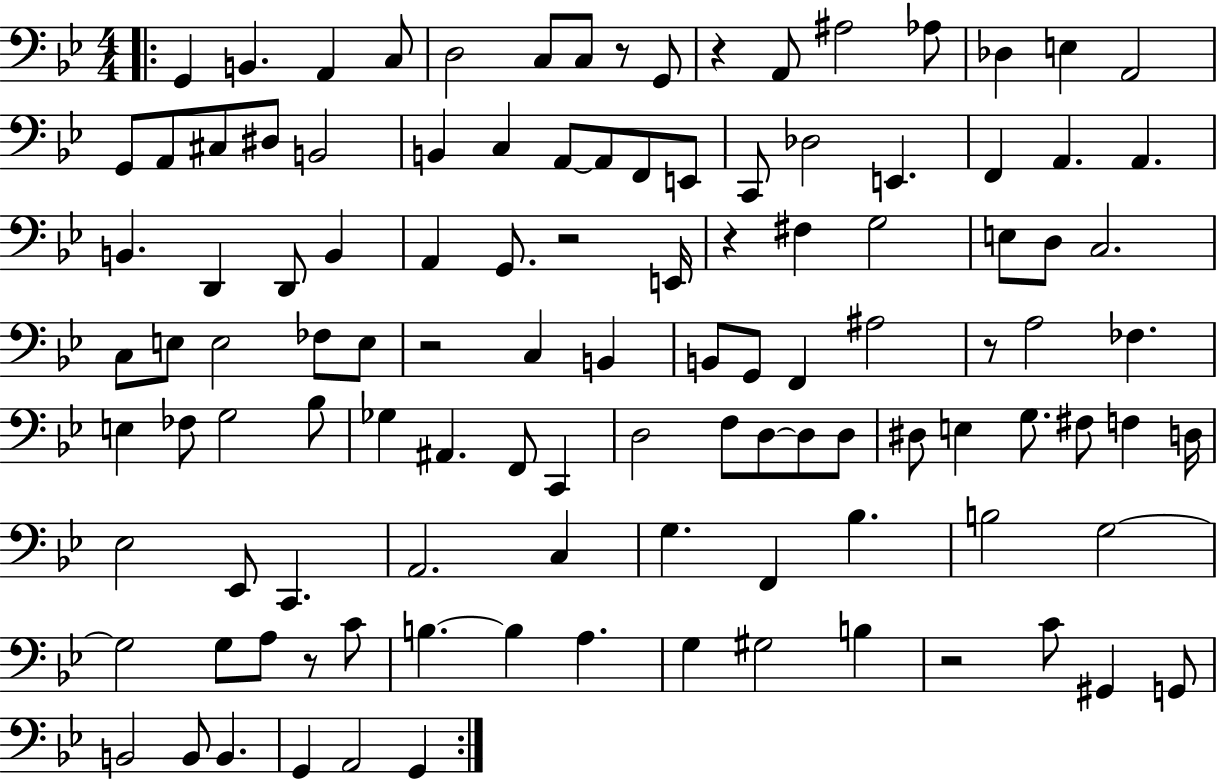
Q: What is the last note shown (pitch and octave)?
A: G2